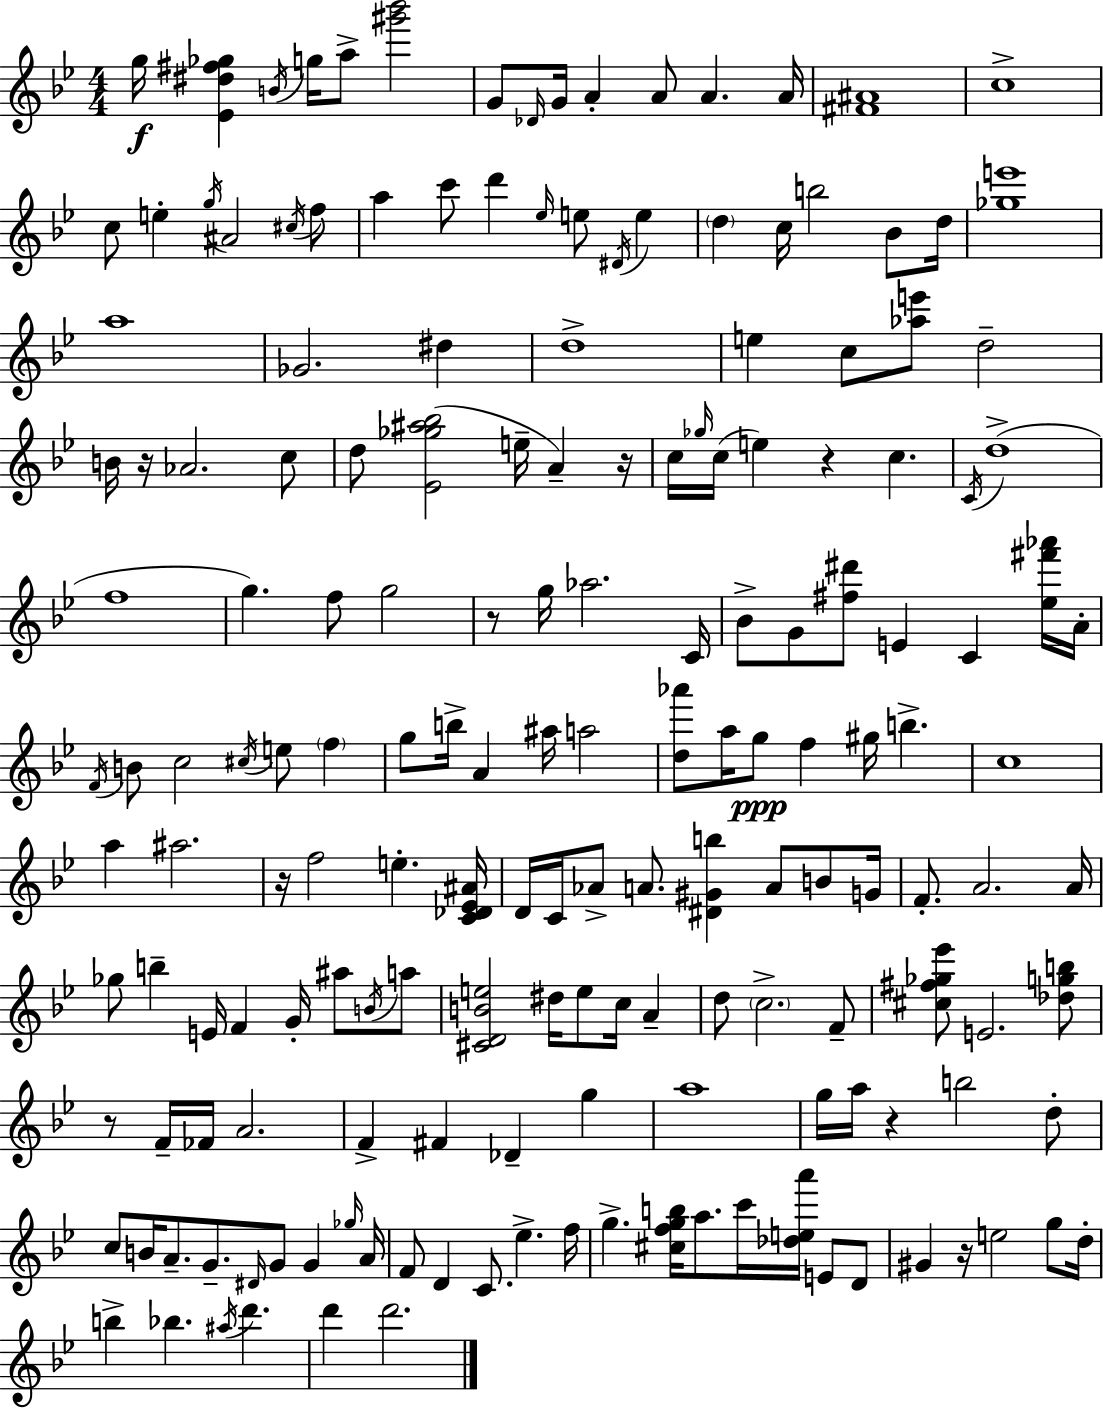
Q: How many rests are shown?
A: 8